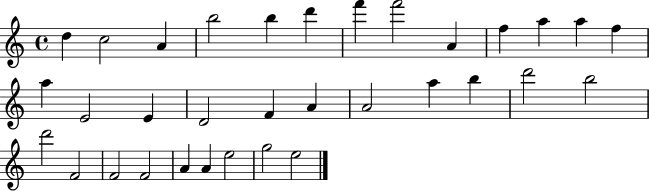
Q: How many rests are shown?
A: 0